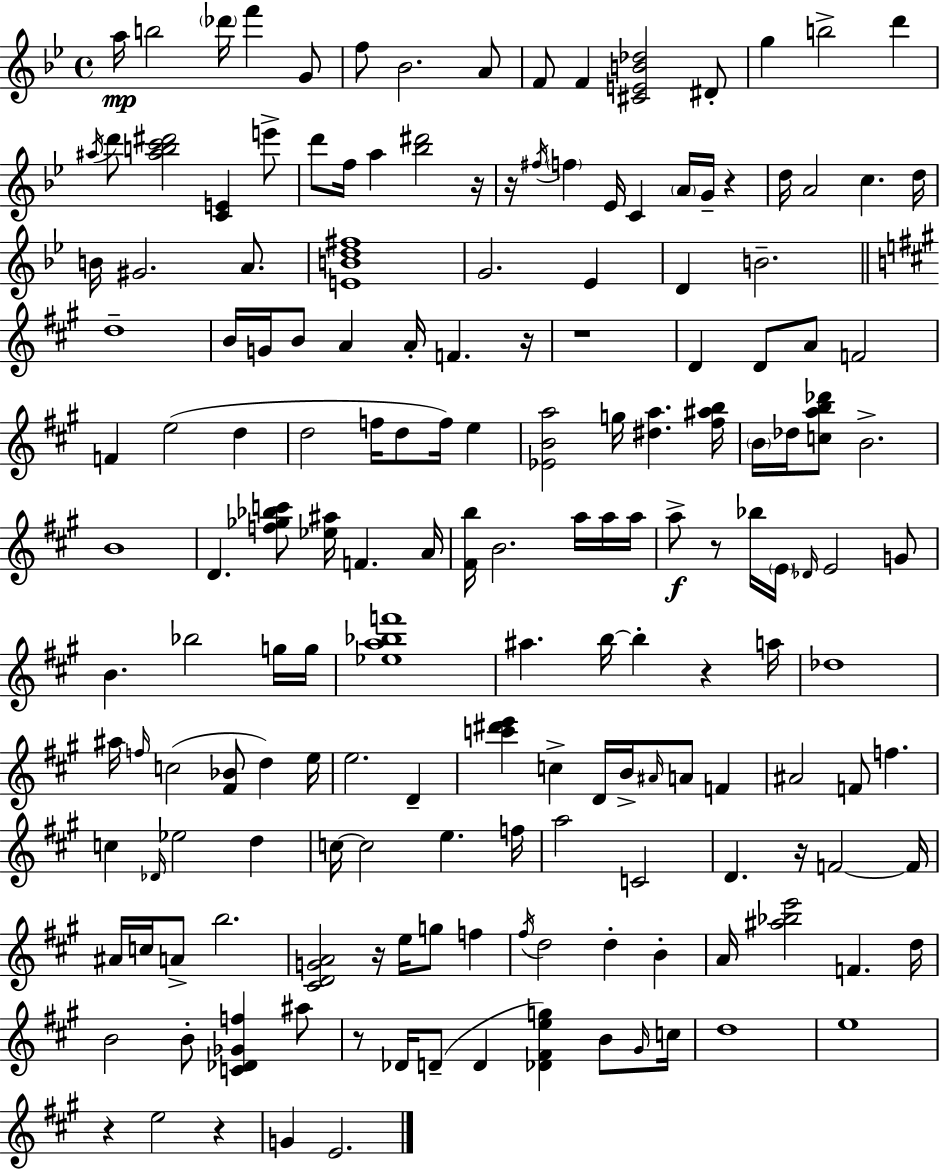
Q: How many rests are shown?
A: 12